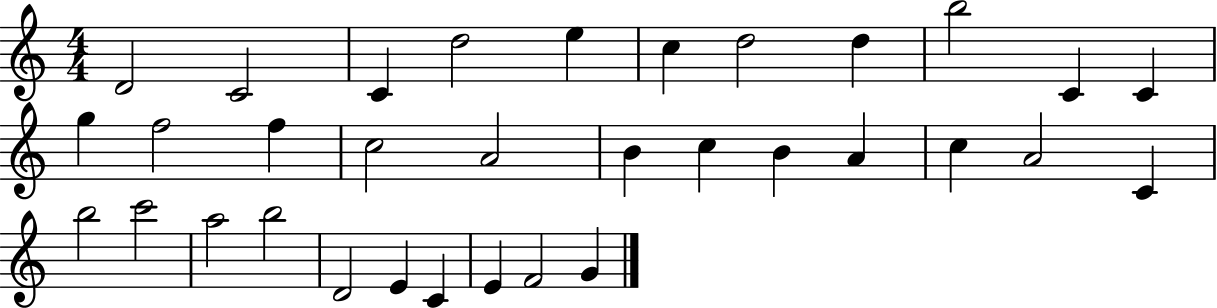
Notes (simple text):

D4/h C4/h C4/q D5/h E5/q C5/q D5/h D5/q B5/h C4/q C4/q G5/q F5/h F5/q C5/h A4/h B4/q C5/q B4/q A4/q C5/q A4/h C4/q B5/h C6/h A5/h B5/h D4/h E4/q C4/q E4/q F4/h G4/q